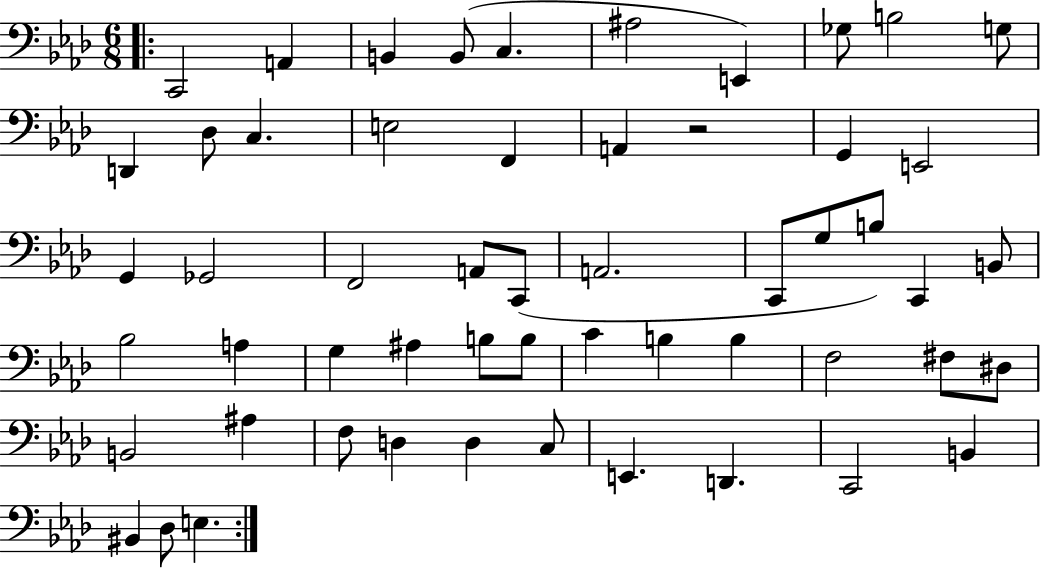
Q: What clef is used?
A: bass